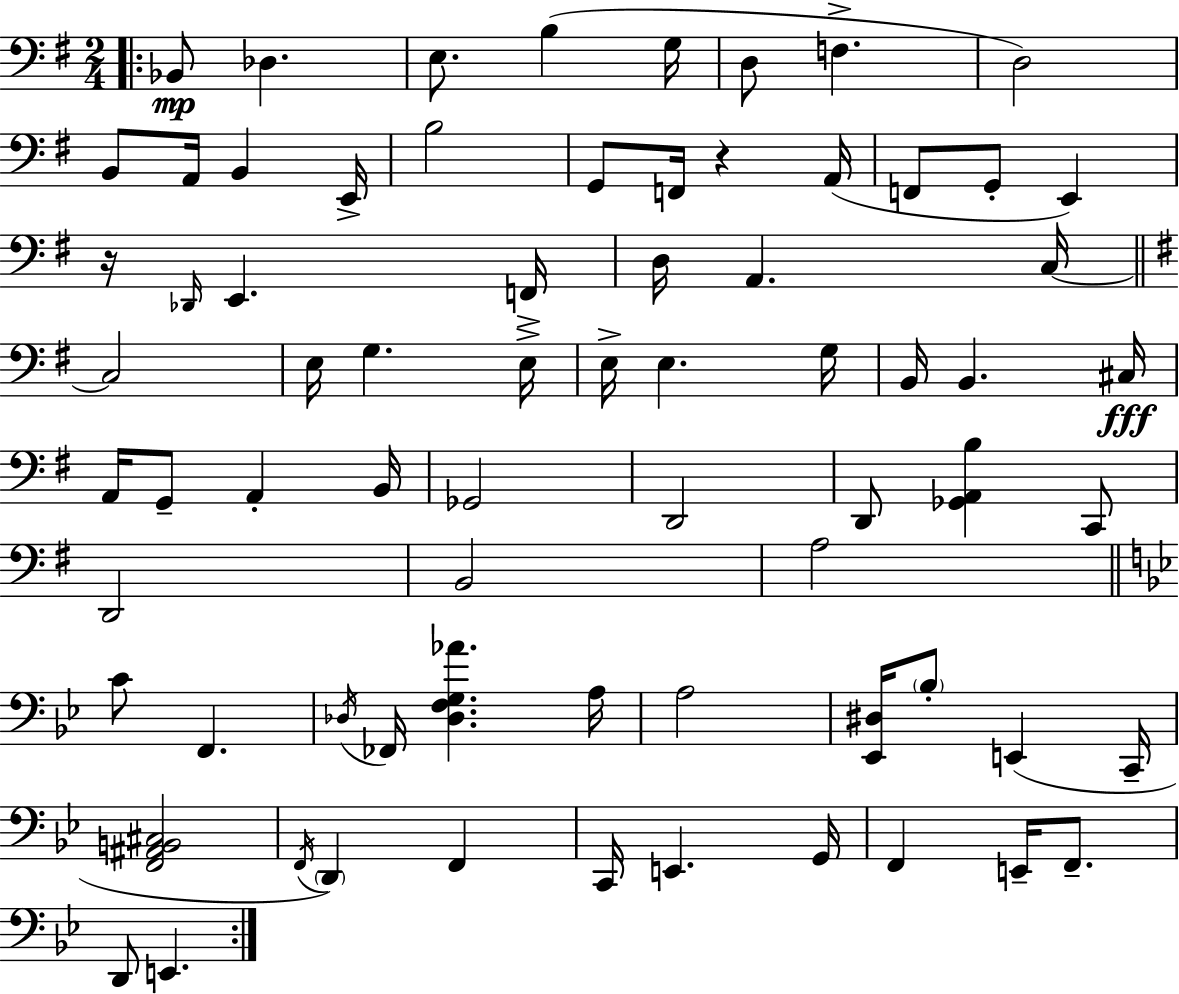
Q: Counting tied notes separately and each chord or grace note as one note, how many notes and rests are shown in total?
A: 72